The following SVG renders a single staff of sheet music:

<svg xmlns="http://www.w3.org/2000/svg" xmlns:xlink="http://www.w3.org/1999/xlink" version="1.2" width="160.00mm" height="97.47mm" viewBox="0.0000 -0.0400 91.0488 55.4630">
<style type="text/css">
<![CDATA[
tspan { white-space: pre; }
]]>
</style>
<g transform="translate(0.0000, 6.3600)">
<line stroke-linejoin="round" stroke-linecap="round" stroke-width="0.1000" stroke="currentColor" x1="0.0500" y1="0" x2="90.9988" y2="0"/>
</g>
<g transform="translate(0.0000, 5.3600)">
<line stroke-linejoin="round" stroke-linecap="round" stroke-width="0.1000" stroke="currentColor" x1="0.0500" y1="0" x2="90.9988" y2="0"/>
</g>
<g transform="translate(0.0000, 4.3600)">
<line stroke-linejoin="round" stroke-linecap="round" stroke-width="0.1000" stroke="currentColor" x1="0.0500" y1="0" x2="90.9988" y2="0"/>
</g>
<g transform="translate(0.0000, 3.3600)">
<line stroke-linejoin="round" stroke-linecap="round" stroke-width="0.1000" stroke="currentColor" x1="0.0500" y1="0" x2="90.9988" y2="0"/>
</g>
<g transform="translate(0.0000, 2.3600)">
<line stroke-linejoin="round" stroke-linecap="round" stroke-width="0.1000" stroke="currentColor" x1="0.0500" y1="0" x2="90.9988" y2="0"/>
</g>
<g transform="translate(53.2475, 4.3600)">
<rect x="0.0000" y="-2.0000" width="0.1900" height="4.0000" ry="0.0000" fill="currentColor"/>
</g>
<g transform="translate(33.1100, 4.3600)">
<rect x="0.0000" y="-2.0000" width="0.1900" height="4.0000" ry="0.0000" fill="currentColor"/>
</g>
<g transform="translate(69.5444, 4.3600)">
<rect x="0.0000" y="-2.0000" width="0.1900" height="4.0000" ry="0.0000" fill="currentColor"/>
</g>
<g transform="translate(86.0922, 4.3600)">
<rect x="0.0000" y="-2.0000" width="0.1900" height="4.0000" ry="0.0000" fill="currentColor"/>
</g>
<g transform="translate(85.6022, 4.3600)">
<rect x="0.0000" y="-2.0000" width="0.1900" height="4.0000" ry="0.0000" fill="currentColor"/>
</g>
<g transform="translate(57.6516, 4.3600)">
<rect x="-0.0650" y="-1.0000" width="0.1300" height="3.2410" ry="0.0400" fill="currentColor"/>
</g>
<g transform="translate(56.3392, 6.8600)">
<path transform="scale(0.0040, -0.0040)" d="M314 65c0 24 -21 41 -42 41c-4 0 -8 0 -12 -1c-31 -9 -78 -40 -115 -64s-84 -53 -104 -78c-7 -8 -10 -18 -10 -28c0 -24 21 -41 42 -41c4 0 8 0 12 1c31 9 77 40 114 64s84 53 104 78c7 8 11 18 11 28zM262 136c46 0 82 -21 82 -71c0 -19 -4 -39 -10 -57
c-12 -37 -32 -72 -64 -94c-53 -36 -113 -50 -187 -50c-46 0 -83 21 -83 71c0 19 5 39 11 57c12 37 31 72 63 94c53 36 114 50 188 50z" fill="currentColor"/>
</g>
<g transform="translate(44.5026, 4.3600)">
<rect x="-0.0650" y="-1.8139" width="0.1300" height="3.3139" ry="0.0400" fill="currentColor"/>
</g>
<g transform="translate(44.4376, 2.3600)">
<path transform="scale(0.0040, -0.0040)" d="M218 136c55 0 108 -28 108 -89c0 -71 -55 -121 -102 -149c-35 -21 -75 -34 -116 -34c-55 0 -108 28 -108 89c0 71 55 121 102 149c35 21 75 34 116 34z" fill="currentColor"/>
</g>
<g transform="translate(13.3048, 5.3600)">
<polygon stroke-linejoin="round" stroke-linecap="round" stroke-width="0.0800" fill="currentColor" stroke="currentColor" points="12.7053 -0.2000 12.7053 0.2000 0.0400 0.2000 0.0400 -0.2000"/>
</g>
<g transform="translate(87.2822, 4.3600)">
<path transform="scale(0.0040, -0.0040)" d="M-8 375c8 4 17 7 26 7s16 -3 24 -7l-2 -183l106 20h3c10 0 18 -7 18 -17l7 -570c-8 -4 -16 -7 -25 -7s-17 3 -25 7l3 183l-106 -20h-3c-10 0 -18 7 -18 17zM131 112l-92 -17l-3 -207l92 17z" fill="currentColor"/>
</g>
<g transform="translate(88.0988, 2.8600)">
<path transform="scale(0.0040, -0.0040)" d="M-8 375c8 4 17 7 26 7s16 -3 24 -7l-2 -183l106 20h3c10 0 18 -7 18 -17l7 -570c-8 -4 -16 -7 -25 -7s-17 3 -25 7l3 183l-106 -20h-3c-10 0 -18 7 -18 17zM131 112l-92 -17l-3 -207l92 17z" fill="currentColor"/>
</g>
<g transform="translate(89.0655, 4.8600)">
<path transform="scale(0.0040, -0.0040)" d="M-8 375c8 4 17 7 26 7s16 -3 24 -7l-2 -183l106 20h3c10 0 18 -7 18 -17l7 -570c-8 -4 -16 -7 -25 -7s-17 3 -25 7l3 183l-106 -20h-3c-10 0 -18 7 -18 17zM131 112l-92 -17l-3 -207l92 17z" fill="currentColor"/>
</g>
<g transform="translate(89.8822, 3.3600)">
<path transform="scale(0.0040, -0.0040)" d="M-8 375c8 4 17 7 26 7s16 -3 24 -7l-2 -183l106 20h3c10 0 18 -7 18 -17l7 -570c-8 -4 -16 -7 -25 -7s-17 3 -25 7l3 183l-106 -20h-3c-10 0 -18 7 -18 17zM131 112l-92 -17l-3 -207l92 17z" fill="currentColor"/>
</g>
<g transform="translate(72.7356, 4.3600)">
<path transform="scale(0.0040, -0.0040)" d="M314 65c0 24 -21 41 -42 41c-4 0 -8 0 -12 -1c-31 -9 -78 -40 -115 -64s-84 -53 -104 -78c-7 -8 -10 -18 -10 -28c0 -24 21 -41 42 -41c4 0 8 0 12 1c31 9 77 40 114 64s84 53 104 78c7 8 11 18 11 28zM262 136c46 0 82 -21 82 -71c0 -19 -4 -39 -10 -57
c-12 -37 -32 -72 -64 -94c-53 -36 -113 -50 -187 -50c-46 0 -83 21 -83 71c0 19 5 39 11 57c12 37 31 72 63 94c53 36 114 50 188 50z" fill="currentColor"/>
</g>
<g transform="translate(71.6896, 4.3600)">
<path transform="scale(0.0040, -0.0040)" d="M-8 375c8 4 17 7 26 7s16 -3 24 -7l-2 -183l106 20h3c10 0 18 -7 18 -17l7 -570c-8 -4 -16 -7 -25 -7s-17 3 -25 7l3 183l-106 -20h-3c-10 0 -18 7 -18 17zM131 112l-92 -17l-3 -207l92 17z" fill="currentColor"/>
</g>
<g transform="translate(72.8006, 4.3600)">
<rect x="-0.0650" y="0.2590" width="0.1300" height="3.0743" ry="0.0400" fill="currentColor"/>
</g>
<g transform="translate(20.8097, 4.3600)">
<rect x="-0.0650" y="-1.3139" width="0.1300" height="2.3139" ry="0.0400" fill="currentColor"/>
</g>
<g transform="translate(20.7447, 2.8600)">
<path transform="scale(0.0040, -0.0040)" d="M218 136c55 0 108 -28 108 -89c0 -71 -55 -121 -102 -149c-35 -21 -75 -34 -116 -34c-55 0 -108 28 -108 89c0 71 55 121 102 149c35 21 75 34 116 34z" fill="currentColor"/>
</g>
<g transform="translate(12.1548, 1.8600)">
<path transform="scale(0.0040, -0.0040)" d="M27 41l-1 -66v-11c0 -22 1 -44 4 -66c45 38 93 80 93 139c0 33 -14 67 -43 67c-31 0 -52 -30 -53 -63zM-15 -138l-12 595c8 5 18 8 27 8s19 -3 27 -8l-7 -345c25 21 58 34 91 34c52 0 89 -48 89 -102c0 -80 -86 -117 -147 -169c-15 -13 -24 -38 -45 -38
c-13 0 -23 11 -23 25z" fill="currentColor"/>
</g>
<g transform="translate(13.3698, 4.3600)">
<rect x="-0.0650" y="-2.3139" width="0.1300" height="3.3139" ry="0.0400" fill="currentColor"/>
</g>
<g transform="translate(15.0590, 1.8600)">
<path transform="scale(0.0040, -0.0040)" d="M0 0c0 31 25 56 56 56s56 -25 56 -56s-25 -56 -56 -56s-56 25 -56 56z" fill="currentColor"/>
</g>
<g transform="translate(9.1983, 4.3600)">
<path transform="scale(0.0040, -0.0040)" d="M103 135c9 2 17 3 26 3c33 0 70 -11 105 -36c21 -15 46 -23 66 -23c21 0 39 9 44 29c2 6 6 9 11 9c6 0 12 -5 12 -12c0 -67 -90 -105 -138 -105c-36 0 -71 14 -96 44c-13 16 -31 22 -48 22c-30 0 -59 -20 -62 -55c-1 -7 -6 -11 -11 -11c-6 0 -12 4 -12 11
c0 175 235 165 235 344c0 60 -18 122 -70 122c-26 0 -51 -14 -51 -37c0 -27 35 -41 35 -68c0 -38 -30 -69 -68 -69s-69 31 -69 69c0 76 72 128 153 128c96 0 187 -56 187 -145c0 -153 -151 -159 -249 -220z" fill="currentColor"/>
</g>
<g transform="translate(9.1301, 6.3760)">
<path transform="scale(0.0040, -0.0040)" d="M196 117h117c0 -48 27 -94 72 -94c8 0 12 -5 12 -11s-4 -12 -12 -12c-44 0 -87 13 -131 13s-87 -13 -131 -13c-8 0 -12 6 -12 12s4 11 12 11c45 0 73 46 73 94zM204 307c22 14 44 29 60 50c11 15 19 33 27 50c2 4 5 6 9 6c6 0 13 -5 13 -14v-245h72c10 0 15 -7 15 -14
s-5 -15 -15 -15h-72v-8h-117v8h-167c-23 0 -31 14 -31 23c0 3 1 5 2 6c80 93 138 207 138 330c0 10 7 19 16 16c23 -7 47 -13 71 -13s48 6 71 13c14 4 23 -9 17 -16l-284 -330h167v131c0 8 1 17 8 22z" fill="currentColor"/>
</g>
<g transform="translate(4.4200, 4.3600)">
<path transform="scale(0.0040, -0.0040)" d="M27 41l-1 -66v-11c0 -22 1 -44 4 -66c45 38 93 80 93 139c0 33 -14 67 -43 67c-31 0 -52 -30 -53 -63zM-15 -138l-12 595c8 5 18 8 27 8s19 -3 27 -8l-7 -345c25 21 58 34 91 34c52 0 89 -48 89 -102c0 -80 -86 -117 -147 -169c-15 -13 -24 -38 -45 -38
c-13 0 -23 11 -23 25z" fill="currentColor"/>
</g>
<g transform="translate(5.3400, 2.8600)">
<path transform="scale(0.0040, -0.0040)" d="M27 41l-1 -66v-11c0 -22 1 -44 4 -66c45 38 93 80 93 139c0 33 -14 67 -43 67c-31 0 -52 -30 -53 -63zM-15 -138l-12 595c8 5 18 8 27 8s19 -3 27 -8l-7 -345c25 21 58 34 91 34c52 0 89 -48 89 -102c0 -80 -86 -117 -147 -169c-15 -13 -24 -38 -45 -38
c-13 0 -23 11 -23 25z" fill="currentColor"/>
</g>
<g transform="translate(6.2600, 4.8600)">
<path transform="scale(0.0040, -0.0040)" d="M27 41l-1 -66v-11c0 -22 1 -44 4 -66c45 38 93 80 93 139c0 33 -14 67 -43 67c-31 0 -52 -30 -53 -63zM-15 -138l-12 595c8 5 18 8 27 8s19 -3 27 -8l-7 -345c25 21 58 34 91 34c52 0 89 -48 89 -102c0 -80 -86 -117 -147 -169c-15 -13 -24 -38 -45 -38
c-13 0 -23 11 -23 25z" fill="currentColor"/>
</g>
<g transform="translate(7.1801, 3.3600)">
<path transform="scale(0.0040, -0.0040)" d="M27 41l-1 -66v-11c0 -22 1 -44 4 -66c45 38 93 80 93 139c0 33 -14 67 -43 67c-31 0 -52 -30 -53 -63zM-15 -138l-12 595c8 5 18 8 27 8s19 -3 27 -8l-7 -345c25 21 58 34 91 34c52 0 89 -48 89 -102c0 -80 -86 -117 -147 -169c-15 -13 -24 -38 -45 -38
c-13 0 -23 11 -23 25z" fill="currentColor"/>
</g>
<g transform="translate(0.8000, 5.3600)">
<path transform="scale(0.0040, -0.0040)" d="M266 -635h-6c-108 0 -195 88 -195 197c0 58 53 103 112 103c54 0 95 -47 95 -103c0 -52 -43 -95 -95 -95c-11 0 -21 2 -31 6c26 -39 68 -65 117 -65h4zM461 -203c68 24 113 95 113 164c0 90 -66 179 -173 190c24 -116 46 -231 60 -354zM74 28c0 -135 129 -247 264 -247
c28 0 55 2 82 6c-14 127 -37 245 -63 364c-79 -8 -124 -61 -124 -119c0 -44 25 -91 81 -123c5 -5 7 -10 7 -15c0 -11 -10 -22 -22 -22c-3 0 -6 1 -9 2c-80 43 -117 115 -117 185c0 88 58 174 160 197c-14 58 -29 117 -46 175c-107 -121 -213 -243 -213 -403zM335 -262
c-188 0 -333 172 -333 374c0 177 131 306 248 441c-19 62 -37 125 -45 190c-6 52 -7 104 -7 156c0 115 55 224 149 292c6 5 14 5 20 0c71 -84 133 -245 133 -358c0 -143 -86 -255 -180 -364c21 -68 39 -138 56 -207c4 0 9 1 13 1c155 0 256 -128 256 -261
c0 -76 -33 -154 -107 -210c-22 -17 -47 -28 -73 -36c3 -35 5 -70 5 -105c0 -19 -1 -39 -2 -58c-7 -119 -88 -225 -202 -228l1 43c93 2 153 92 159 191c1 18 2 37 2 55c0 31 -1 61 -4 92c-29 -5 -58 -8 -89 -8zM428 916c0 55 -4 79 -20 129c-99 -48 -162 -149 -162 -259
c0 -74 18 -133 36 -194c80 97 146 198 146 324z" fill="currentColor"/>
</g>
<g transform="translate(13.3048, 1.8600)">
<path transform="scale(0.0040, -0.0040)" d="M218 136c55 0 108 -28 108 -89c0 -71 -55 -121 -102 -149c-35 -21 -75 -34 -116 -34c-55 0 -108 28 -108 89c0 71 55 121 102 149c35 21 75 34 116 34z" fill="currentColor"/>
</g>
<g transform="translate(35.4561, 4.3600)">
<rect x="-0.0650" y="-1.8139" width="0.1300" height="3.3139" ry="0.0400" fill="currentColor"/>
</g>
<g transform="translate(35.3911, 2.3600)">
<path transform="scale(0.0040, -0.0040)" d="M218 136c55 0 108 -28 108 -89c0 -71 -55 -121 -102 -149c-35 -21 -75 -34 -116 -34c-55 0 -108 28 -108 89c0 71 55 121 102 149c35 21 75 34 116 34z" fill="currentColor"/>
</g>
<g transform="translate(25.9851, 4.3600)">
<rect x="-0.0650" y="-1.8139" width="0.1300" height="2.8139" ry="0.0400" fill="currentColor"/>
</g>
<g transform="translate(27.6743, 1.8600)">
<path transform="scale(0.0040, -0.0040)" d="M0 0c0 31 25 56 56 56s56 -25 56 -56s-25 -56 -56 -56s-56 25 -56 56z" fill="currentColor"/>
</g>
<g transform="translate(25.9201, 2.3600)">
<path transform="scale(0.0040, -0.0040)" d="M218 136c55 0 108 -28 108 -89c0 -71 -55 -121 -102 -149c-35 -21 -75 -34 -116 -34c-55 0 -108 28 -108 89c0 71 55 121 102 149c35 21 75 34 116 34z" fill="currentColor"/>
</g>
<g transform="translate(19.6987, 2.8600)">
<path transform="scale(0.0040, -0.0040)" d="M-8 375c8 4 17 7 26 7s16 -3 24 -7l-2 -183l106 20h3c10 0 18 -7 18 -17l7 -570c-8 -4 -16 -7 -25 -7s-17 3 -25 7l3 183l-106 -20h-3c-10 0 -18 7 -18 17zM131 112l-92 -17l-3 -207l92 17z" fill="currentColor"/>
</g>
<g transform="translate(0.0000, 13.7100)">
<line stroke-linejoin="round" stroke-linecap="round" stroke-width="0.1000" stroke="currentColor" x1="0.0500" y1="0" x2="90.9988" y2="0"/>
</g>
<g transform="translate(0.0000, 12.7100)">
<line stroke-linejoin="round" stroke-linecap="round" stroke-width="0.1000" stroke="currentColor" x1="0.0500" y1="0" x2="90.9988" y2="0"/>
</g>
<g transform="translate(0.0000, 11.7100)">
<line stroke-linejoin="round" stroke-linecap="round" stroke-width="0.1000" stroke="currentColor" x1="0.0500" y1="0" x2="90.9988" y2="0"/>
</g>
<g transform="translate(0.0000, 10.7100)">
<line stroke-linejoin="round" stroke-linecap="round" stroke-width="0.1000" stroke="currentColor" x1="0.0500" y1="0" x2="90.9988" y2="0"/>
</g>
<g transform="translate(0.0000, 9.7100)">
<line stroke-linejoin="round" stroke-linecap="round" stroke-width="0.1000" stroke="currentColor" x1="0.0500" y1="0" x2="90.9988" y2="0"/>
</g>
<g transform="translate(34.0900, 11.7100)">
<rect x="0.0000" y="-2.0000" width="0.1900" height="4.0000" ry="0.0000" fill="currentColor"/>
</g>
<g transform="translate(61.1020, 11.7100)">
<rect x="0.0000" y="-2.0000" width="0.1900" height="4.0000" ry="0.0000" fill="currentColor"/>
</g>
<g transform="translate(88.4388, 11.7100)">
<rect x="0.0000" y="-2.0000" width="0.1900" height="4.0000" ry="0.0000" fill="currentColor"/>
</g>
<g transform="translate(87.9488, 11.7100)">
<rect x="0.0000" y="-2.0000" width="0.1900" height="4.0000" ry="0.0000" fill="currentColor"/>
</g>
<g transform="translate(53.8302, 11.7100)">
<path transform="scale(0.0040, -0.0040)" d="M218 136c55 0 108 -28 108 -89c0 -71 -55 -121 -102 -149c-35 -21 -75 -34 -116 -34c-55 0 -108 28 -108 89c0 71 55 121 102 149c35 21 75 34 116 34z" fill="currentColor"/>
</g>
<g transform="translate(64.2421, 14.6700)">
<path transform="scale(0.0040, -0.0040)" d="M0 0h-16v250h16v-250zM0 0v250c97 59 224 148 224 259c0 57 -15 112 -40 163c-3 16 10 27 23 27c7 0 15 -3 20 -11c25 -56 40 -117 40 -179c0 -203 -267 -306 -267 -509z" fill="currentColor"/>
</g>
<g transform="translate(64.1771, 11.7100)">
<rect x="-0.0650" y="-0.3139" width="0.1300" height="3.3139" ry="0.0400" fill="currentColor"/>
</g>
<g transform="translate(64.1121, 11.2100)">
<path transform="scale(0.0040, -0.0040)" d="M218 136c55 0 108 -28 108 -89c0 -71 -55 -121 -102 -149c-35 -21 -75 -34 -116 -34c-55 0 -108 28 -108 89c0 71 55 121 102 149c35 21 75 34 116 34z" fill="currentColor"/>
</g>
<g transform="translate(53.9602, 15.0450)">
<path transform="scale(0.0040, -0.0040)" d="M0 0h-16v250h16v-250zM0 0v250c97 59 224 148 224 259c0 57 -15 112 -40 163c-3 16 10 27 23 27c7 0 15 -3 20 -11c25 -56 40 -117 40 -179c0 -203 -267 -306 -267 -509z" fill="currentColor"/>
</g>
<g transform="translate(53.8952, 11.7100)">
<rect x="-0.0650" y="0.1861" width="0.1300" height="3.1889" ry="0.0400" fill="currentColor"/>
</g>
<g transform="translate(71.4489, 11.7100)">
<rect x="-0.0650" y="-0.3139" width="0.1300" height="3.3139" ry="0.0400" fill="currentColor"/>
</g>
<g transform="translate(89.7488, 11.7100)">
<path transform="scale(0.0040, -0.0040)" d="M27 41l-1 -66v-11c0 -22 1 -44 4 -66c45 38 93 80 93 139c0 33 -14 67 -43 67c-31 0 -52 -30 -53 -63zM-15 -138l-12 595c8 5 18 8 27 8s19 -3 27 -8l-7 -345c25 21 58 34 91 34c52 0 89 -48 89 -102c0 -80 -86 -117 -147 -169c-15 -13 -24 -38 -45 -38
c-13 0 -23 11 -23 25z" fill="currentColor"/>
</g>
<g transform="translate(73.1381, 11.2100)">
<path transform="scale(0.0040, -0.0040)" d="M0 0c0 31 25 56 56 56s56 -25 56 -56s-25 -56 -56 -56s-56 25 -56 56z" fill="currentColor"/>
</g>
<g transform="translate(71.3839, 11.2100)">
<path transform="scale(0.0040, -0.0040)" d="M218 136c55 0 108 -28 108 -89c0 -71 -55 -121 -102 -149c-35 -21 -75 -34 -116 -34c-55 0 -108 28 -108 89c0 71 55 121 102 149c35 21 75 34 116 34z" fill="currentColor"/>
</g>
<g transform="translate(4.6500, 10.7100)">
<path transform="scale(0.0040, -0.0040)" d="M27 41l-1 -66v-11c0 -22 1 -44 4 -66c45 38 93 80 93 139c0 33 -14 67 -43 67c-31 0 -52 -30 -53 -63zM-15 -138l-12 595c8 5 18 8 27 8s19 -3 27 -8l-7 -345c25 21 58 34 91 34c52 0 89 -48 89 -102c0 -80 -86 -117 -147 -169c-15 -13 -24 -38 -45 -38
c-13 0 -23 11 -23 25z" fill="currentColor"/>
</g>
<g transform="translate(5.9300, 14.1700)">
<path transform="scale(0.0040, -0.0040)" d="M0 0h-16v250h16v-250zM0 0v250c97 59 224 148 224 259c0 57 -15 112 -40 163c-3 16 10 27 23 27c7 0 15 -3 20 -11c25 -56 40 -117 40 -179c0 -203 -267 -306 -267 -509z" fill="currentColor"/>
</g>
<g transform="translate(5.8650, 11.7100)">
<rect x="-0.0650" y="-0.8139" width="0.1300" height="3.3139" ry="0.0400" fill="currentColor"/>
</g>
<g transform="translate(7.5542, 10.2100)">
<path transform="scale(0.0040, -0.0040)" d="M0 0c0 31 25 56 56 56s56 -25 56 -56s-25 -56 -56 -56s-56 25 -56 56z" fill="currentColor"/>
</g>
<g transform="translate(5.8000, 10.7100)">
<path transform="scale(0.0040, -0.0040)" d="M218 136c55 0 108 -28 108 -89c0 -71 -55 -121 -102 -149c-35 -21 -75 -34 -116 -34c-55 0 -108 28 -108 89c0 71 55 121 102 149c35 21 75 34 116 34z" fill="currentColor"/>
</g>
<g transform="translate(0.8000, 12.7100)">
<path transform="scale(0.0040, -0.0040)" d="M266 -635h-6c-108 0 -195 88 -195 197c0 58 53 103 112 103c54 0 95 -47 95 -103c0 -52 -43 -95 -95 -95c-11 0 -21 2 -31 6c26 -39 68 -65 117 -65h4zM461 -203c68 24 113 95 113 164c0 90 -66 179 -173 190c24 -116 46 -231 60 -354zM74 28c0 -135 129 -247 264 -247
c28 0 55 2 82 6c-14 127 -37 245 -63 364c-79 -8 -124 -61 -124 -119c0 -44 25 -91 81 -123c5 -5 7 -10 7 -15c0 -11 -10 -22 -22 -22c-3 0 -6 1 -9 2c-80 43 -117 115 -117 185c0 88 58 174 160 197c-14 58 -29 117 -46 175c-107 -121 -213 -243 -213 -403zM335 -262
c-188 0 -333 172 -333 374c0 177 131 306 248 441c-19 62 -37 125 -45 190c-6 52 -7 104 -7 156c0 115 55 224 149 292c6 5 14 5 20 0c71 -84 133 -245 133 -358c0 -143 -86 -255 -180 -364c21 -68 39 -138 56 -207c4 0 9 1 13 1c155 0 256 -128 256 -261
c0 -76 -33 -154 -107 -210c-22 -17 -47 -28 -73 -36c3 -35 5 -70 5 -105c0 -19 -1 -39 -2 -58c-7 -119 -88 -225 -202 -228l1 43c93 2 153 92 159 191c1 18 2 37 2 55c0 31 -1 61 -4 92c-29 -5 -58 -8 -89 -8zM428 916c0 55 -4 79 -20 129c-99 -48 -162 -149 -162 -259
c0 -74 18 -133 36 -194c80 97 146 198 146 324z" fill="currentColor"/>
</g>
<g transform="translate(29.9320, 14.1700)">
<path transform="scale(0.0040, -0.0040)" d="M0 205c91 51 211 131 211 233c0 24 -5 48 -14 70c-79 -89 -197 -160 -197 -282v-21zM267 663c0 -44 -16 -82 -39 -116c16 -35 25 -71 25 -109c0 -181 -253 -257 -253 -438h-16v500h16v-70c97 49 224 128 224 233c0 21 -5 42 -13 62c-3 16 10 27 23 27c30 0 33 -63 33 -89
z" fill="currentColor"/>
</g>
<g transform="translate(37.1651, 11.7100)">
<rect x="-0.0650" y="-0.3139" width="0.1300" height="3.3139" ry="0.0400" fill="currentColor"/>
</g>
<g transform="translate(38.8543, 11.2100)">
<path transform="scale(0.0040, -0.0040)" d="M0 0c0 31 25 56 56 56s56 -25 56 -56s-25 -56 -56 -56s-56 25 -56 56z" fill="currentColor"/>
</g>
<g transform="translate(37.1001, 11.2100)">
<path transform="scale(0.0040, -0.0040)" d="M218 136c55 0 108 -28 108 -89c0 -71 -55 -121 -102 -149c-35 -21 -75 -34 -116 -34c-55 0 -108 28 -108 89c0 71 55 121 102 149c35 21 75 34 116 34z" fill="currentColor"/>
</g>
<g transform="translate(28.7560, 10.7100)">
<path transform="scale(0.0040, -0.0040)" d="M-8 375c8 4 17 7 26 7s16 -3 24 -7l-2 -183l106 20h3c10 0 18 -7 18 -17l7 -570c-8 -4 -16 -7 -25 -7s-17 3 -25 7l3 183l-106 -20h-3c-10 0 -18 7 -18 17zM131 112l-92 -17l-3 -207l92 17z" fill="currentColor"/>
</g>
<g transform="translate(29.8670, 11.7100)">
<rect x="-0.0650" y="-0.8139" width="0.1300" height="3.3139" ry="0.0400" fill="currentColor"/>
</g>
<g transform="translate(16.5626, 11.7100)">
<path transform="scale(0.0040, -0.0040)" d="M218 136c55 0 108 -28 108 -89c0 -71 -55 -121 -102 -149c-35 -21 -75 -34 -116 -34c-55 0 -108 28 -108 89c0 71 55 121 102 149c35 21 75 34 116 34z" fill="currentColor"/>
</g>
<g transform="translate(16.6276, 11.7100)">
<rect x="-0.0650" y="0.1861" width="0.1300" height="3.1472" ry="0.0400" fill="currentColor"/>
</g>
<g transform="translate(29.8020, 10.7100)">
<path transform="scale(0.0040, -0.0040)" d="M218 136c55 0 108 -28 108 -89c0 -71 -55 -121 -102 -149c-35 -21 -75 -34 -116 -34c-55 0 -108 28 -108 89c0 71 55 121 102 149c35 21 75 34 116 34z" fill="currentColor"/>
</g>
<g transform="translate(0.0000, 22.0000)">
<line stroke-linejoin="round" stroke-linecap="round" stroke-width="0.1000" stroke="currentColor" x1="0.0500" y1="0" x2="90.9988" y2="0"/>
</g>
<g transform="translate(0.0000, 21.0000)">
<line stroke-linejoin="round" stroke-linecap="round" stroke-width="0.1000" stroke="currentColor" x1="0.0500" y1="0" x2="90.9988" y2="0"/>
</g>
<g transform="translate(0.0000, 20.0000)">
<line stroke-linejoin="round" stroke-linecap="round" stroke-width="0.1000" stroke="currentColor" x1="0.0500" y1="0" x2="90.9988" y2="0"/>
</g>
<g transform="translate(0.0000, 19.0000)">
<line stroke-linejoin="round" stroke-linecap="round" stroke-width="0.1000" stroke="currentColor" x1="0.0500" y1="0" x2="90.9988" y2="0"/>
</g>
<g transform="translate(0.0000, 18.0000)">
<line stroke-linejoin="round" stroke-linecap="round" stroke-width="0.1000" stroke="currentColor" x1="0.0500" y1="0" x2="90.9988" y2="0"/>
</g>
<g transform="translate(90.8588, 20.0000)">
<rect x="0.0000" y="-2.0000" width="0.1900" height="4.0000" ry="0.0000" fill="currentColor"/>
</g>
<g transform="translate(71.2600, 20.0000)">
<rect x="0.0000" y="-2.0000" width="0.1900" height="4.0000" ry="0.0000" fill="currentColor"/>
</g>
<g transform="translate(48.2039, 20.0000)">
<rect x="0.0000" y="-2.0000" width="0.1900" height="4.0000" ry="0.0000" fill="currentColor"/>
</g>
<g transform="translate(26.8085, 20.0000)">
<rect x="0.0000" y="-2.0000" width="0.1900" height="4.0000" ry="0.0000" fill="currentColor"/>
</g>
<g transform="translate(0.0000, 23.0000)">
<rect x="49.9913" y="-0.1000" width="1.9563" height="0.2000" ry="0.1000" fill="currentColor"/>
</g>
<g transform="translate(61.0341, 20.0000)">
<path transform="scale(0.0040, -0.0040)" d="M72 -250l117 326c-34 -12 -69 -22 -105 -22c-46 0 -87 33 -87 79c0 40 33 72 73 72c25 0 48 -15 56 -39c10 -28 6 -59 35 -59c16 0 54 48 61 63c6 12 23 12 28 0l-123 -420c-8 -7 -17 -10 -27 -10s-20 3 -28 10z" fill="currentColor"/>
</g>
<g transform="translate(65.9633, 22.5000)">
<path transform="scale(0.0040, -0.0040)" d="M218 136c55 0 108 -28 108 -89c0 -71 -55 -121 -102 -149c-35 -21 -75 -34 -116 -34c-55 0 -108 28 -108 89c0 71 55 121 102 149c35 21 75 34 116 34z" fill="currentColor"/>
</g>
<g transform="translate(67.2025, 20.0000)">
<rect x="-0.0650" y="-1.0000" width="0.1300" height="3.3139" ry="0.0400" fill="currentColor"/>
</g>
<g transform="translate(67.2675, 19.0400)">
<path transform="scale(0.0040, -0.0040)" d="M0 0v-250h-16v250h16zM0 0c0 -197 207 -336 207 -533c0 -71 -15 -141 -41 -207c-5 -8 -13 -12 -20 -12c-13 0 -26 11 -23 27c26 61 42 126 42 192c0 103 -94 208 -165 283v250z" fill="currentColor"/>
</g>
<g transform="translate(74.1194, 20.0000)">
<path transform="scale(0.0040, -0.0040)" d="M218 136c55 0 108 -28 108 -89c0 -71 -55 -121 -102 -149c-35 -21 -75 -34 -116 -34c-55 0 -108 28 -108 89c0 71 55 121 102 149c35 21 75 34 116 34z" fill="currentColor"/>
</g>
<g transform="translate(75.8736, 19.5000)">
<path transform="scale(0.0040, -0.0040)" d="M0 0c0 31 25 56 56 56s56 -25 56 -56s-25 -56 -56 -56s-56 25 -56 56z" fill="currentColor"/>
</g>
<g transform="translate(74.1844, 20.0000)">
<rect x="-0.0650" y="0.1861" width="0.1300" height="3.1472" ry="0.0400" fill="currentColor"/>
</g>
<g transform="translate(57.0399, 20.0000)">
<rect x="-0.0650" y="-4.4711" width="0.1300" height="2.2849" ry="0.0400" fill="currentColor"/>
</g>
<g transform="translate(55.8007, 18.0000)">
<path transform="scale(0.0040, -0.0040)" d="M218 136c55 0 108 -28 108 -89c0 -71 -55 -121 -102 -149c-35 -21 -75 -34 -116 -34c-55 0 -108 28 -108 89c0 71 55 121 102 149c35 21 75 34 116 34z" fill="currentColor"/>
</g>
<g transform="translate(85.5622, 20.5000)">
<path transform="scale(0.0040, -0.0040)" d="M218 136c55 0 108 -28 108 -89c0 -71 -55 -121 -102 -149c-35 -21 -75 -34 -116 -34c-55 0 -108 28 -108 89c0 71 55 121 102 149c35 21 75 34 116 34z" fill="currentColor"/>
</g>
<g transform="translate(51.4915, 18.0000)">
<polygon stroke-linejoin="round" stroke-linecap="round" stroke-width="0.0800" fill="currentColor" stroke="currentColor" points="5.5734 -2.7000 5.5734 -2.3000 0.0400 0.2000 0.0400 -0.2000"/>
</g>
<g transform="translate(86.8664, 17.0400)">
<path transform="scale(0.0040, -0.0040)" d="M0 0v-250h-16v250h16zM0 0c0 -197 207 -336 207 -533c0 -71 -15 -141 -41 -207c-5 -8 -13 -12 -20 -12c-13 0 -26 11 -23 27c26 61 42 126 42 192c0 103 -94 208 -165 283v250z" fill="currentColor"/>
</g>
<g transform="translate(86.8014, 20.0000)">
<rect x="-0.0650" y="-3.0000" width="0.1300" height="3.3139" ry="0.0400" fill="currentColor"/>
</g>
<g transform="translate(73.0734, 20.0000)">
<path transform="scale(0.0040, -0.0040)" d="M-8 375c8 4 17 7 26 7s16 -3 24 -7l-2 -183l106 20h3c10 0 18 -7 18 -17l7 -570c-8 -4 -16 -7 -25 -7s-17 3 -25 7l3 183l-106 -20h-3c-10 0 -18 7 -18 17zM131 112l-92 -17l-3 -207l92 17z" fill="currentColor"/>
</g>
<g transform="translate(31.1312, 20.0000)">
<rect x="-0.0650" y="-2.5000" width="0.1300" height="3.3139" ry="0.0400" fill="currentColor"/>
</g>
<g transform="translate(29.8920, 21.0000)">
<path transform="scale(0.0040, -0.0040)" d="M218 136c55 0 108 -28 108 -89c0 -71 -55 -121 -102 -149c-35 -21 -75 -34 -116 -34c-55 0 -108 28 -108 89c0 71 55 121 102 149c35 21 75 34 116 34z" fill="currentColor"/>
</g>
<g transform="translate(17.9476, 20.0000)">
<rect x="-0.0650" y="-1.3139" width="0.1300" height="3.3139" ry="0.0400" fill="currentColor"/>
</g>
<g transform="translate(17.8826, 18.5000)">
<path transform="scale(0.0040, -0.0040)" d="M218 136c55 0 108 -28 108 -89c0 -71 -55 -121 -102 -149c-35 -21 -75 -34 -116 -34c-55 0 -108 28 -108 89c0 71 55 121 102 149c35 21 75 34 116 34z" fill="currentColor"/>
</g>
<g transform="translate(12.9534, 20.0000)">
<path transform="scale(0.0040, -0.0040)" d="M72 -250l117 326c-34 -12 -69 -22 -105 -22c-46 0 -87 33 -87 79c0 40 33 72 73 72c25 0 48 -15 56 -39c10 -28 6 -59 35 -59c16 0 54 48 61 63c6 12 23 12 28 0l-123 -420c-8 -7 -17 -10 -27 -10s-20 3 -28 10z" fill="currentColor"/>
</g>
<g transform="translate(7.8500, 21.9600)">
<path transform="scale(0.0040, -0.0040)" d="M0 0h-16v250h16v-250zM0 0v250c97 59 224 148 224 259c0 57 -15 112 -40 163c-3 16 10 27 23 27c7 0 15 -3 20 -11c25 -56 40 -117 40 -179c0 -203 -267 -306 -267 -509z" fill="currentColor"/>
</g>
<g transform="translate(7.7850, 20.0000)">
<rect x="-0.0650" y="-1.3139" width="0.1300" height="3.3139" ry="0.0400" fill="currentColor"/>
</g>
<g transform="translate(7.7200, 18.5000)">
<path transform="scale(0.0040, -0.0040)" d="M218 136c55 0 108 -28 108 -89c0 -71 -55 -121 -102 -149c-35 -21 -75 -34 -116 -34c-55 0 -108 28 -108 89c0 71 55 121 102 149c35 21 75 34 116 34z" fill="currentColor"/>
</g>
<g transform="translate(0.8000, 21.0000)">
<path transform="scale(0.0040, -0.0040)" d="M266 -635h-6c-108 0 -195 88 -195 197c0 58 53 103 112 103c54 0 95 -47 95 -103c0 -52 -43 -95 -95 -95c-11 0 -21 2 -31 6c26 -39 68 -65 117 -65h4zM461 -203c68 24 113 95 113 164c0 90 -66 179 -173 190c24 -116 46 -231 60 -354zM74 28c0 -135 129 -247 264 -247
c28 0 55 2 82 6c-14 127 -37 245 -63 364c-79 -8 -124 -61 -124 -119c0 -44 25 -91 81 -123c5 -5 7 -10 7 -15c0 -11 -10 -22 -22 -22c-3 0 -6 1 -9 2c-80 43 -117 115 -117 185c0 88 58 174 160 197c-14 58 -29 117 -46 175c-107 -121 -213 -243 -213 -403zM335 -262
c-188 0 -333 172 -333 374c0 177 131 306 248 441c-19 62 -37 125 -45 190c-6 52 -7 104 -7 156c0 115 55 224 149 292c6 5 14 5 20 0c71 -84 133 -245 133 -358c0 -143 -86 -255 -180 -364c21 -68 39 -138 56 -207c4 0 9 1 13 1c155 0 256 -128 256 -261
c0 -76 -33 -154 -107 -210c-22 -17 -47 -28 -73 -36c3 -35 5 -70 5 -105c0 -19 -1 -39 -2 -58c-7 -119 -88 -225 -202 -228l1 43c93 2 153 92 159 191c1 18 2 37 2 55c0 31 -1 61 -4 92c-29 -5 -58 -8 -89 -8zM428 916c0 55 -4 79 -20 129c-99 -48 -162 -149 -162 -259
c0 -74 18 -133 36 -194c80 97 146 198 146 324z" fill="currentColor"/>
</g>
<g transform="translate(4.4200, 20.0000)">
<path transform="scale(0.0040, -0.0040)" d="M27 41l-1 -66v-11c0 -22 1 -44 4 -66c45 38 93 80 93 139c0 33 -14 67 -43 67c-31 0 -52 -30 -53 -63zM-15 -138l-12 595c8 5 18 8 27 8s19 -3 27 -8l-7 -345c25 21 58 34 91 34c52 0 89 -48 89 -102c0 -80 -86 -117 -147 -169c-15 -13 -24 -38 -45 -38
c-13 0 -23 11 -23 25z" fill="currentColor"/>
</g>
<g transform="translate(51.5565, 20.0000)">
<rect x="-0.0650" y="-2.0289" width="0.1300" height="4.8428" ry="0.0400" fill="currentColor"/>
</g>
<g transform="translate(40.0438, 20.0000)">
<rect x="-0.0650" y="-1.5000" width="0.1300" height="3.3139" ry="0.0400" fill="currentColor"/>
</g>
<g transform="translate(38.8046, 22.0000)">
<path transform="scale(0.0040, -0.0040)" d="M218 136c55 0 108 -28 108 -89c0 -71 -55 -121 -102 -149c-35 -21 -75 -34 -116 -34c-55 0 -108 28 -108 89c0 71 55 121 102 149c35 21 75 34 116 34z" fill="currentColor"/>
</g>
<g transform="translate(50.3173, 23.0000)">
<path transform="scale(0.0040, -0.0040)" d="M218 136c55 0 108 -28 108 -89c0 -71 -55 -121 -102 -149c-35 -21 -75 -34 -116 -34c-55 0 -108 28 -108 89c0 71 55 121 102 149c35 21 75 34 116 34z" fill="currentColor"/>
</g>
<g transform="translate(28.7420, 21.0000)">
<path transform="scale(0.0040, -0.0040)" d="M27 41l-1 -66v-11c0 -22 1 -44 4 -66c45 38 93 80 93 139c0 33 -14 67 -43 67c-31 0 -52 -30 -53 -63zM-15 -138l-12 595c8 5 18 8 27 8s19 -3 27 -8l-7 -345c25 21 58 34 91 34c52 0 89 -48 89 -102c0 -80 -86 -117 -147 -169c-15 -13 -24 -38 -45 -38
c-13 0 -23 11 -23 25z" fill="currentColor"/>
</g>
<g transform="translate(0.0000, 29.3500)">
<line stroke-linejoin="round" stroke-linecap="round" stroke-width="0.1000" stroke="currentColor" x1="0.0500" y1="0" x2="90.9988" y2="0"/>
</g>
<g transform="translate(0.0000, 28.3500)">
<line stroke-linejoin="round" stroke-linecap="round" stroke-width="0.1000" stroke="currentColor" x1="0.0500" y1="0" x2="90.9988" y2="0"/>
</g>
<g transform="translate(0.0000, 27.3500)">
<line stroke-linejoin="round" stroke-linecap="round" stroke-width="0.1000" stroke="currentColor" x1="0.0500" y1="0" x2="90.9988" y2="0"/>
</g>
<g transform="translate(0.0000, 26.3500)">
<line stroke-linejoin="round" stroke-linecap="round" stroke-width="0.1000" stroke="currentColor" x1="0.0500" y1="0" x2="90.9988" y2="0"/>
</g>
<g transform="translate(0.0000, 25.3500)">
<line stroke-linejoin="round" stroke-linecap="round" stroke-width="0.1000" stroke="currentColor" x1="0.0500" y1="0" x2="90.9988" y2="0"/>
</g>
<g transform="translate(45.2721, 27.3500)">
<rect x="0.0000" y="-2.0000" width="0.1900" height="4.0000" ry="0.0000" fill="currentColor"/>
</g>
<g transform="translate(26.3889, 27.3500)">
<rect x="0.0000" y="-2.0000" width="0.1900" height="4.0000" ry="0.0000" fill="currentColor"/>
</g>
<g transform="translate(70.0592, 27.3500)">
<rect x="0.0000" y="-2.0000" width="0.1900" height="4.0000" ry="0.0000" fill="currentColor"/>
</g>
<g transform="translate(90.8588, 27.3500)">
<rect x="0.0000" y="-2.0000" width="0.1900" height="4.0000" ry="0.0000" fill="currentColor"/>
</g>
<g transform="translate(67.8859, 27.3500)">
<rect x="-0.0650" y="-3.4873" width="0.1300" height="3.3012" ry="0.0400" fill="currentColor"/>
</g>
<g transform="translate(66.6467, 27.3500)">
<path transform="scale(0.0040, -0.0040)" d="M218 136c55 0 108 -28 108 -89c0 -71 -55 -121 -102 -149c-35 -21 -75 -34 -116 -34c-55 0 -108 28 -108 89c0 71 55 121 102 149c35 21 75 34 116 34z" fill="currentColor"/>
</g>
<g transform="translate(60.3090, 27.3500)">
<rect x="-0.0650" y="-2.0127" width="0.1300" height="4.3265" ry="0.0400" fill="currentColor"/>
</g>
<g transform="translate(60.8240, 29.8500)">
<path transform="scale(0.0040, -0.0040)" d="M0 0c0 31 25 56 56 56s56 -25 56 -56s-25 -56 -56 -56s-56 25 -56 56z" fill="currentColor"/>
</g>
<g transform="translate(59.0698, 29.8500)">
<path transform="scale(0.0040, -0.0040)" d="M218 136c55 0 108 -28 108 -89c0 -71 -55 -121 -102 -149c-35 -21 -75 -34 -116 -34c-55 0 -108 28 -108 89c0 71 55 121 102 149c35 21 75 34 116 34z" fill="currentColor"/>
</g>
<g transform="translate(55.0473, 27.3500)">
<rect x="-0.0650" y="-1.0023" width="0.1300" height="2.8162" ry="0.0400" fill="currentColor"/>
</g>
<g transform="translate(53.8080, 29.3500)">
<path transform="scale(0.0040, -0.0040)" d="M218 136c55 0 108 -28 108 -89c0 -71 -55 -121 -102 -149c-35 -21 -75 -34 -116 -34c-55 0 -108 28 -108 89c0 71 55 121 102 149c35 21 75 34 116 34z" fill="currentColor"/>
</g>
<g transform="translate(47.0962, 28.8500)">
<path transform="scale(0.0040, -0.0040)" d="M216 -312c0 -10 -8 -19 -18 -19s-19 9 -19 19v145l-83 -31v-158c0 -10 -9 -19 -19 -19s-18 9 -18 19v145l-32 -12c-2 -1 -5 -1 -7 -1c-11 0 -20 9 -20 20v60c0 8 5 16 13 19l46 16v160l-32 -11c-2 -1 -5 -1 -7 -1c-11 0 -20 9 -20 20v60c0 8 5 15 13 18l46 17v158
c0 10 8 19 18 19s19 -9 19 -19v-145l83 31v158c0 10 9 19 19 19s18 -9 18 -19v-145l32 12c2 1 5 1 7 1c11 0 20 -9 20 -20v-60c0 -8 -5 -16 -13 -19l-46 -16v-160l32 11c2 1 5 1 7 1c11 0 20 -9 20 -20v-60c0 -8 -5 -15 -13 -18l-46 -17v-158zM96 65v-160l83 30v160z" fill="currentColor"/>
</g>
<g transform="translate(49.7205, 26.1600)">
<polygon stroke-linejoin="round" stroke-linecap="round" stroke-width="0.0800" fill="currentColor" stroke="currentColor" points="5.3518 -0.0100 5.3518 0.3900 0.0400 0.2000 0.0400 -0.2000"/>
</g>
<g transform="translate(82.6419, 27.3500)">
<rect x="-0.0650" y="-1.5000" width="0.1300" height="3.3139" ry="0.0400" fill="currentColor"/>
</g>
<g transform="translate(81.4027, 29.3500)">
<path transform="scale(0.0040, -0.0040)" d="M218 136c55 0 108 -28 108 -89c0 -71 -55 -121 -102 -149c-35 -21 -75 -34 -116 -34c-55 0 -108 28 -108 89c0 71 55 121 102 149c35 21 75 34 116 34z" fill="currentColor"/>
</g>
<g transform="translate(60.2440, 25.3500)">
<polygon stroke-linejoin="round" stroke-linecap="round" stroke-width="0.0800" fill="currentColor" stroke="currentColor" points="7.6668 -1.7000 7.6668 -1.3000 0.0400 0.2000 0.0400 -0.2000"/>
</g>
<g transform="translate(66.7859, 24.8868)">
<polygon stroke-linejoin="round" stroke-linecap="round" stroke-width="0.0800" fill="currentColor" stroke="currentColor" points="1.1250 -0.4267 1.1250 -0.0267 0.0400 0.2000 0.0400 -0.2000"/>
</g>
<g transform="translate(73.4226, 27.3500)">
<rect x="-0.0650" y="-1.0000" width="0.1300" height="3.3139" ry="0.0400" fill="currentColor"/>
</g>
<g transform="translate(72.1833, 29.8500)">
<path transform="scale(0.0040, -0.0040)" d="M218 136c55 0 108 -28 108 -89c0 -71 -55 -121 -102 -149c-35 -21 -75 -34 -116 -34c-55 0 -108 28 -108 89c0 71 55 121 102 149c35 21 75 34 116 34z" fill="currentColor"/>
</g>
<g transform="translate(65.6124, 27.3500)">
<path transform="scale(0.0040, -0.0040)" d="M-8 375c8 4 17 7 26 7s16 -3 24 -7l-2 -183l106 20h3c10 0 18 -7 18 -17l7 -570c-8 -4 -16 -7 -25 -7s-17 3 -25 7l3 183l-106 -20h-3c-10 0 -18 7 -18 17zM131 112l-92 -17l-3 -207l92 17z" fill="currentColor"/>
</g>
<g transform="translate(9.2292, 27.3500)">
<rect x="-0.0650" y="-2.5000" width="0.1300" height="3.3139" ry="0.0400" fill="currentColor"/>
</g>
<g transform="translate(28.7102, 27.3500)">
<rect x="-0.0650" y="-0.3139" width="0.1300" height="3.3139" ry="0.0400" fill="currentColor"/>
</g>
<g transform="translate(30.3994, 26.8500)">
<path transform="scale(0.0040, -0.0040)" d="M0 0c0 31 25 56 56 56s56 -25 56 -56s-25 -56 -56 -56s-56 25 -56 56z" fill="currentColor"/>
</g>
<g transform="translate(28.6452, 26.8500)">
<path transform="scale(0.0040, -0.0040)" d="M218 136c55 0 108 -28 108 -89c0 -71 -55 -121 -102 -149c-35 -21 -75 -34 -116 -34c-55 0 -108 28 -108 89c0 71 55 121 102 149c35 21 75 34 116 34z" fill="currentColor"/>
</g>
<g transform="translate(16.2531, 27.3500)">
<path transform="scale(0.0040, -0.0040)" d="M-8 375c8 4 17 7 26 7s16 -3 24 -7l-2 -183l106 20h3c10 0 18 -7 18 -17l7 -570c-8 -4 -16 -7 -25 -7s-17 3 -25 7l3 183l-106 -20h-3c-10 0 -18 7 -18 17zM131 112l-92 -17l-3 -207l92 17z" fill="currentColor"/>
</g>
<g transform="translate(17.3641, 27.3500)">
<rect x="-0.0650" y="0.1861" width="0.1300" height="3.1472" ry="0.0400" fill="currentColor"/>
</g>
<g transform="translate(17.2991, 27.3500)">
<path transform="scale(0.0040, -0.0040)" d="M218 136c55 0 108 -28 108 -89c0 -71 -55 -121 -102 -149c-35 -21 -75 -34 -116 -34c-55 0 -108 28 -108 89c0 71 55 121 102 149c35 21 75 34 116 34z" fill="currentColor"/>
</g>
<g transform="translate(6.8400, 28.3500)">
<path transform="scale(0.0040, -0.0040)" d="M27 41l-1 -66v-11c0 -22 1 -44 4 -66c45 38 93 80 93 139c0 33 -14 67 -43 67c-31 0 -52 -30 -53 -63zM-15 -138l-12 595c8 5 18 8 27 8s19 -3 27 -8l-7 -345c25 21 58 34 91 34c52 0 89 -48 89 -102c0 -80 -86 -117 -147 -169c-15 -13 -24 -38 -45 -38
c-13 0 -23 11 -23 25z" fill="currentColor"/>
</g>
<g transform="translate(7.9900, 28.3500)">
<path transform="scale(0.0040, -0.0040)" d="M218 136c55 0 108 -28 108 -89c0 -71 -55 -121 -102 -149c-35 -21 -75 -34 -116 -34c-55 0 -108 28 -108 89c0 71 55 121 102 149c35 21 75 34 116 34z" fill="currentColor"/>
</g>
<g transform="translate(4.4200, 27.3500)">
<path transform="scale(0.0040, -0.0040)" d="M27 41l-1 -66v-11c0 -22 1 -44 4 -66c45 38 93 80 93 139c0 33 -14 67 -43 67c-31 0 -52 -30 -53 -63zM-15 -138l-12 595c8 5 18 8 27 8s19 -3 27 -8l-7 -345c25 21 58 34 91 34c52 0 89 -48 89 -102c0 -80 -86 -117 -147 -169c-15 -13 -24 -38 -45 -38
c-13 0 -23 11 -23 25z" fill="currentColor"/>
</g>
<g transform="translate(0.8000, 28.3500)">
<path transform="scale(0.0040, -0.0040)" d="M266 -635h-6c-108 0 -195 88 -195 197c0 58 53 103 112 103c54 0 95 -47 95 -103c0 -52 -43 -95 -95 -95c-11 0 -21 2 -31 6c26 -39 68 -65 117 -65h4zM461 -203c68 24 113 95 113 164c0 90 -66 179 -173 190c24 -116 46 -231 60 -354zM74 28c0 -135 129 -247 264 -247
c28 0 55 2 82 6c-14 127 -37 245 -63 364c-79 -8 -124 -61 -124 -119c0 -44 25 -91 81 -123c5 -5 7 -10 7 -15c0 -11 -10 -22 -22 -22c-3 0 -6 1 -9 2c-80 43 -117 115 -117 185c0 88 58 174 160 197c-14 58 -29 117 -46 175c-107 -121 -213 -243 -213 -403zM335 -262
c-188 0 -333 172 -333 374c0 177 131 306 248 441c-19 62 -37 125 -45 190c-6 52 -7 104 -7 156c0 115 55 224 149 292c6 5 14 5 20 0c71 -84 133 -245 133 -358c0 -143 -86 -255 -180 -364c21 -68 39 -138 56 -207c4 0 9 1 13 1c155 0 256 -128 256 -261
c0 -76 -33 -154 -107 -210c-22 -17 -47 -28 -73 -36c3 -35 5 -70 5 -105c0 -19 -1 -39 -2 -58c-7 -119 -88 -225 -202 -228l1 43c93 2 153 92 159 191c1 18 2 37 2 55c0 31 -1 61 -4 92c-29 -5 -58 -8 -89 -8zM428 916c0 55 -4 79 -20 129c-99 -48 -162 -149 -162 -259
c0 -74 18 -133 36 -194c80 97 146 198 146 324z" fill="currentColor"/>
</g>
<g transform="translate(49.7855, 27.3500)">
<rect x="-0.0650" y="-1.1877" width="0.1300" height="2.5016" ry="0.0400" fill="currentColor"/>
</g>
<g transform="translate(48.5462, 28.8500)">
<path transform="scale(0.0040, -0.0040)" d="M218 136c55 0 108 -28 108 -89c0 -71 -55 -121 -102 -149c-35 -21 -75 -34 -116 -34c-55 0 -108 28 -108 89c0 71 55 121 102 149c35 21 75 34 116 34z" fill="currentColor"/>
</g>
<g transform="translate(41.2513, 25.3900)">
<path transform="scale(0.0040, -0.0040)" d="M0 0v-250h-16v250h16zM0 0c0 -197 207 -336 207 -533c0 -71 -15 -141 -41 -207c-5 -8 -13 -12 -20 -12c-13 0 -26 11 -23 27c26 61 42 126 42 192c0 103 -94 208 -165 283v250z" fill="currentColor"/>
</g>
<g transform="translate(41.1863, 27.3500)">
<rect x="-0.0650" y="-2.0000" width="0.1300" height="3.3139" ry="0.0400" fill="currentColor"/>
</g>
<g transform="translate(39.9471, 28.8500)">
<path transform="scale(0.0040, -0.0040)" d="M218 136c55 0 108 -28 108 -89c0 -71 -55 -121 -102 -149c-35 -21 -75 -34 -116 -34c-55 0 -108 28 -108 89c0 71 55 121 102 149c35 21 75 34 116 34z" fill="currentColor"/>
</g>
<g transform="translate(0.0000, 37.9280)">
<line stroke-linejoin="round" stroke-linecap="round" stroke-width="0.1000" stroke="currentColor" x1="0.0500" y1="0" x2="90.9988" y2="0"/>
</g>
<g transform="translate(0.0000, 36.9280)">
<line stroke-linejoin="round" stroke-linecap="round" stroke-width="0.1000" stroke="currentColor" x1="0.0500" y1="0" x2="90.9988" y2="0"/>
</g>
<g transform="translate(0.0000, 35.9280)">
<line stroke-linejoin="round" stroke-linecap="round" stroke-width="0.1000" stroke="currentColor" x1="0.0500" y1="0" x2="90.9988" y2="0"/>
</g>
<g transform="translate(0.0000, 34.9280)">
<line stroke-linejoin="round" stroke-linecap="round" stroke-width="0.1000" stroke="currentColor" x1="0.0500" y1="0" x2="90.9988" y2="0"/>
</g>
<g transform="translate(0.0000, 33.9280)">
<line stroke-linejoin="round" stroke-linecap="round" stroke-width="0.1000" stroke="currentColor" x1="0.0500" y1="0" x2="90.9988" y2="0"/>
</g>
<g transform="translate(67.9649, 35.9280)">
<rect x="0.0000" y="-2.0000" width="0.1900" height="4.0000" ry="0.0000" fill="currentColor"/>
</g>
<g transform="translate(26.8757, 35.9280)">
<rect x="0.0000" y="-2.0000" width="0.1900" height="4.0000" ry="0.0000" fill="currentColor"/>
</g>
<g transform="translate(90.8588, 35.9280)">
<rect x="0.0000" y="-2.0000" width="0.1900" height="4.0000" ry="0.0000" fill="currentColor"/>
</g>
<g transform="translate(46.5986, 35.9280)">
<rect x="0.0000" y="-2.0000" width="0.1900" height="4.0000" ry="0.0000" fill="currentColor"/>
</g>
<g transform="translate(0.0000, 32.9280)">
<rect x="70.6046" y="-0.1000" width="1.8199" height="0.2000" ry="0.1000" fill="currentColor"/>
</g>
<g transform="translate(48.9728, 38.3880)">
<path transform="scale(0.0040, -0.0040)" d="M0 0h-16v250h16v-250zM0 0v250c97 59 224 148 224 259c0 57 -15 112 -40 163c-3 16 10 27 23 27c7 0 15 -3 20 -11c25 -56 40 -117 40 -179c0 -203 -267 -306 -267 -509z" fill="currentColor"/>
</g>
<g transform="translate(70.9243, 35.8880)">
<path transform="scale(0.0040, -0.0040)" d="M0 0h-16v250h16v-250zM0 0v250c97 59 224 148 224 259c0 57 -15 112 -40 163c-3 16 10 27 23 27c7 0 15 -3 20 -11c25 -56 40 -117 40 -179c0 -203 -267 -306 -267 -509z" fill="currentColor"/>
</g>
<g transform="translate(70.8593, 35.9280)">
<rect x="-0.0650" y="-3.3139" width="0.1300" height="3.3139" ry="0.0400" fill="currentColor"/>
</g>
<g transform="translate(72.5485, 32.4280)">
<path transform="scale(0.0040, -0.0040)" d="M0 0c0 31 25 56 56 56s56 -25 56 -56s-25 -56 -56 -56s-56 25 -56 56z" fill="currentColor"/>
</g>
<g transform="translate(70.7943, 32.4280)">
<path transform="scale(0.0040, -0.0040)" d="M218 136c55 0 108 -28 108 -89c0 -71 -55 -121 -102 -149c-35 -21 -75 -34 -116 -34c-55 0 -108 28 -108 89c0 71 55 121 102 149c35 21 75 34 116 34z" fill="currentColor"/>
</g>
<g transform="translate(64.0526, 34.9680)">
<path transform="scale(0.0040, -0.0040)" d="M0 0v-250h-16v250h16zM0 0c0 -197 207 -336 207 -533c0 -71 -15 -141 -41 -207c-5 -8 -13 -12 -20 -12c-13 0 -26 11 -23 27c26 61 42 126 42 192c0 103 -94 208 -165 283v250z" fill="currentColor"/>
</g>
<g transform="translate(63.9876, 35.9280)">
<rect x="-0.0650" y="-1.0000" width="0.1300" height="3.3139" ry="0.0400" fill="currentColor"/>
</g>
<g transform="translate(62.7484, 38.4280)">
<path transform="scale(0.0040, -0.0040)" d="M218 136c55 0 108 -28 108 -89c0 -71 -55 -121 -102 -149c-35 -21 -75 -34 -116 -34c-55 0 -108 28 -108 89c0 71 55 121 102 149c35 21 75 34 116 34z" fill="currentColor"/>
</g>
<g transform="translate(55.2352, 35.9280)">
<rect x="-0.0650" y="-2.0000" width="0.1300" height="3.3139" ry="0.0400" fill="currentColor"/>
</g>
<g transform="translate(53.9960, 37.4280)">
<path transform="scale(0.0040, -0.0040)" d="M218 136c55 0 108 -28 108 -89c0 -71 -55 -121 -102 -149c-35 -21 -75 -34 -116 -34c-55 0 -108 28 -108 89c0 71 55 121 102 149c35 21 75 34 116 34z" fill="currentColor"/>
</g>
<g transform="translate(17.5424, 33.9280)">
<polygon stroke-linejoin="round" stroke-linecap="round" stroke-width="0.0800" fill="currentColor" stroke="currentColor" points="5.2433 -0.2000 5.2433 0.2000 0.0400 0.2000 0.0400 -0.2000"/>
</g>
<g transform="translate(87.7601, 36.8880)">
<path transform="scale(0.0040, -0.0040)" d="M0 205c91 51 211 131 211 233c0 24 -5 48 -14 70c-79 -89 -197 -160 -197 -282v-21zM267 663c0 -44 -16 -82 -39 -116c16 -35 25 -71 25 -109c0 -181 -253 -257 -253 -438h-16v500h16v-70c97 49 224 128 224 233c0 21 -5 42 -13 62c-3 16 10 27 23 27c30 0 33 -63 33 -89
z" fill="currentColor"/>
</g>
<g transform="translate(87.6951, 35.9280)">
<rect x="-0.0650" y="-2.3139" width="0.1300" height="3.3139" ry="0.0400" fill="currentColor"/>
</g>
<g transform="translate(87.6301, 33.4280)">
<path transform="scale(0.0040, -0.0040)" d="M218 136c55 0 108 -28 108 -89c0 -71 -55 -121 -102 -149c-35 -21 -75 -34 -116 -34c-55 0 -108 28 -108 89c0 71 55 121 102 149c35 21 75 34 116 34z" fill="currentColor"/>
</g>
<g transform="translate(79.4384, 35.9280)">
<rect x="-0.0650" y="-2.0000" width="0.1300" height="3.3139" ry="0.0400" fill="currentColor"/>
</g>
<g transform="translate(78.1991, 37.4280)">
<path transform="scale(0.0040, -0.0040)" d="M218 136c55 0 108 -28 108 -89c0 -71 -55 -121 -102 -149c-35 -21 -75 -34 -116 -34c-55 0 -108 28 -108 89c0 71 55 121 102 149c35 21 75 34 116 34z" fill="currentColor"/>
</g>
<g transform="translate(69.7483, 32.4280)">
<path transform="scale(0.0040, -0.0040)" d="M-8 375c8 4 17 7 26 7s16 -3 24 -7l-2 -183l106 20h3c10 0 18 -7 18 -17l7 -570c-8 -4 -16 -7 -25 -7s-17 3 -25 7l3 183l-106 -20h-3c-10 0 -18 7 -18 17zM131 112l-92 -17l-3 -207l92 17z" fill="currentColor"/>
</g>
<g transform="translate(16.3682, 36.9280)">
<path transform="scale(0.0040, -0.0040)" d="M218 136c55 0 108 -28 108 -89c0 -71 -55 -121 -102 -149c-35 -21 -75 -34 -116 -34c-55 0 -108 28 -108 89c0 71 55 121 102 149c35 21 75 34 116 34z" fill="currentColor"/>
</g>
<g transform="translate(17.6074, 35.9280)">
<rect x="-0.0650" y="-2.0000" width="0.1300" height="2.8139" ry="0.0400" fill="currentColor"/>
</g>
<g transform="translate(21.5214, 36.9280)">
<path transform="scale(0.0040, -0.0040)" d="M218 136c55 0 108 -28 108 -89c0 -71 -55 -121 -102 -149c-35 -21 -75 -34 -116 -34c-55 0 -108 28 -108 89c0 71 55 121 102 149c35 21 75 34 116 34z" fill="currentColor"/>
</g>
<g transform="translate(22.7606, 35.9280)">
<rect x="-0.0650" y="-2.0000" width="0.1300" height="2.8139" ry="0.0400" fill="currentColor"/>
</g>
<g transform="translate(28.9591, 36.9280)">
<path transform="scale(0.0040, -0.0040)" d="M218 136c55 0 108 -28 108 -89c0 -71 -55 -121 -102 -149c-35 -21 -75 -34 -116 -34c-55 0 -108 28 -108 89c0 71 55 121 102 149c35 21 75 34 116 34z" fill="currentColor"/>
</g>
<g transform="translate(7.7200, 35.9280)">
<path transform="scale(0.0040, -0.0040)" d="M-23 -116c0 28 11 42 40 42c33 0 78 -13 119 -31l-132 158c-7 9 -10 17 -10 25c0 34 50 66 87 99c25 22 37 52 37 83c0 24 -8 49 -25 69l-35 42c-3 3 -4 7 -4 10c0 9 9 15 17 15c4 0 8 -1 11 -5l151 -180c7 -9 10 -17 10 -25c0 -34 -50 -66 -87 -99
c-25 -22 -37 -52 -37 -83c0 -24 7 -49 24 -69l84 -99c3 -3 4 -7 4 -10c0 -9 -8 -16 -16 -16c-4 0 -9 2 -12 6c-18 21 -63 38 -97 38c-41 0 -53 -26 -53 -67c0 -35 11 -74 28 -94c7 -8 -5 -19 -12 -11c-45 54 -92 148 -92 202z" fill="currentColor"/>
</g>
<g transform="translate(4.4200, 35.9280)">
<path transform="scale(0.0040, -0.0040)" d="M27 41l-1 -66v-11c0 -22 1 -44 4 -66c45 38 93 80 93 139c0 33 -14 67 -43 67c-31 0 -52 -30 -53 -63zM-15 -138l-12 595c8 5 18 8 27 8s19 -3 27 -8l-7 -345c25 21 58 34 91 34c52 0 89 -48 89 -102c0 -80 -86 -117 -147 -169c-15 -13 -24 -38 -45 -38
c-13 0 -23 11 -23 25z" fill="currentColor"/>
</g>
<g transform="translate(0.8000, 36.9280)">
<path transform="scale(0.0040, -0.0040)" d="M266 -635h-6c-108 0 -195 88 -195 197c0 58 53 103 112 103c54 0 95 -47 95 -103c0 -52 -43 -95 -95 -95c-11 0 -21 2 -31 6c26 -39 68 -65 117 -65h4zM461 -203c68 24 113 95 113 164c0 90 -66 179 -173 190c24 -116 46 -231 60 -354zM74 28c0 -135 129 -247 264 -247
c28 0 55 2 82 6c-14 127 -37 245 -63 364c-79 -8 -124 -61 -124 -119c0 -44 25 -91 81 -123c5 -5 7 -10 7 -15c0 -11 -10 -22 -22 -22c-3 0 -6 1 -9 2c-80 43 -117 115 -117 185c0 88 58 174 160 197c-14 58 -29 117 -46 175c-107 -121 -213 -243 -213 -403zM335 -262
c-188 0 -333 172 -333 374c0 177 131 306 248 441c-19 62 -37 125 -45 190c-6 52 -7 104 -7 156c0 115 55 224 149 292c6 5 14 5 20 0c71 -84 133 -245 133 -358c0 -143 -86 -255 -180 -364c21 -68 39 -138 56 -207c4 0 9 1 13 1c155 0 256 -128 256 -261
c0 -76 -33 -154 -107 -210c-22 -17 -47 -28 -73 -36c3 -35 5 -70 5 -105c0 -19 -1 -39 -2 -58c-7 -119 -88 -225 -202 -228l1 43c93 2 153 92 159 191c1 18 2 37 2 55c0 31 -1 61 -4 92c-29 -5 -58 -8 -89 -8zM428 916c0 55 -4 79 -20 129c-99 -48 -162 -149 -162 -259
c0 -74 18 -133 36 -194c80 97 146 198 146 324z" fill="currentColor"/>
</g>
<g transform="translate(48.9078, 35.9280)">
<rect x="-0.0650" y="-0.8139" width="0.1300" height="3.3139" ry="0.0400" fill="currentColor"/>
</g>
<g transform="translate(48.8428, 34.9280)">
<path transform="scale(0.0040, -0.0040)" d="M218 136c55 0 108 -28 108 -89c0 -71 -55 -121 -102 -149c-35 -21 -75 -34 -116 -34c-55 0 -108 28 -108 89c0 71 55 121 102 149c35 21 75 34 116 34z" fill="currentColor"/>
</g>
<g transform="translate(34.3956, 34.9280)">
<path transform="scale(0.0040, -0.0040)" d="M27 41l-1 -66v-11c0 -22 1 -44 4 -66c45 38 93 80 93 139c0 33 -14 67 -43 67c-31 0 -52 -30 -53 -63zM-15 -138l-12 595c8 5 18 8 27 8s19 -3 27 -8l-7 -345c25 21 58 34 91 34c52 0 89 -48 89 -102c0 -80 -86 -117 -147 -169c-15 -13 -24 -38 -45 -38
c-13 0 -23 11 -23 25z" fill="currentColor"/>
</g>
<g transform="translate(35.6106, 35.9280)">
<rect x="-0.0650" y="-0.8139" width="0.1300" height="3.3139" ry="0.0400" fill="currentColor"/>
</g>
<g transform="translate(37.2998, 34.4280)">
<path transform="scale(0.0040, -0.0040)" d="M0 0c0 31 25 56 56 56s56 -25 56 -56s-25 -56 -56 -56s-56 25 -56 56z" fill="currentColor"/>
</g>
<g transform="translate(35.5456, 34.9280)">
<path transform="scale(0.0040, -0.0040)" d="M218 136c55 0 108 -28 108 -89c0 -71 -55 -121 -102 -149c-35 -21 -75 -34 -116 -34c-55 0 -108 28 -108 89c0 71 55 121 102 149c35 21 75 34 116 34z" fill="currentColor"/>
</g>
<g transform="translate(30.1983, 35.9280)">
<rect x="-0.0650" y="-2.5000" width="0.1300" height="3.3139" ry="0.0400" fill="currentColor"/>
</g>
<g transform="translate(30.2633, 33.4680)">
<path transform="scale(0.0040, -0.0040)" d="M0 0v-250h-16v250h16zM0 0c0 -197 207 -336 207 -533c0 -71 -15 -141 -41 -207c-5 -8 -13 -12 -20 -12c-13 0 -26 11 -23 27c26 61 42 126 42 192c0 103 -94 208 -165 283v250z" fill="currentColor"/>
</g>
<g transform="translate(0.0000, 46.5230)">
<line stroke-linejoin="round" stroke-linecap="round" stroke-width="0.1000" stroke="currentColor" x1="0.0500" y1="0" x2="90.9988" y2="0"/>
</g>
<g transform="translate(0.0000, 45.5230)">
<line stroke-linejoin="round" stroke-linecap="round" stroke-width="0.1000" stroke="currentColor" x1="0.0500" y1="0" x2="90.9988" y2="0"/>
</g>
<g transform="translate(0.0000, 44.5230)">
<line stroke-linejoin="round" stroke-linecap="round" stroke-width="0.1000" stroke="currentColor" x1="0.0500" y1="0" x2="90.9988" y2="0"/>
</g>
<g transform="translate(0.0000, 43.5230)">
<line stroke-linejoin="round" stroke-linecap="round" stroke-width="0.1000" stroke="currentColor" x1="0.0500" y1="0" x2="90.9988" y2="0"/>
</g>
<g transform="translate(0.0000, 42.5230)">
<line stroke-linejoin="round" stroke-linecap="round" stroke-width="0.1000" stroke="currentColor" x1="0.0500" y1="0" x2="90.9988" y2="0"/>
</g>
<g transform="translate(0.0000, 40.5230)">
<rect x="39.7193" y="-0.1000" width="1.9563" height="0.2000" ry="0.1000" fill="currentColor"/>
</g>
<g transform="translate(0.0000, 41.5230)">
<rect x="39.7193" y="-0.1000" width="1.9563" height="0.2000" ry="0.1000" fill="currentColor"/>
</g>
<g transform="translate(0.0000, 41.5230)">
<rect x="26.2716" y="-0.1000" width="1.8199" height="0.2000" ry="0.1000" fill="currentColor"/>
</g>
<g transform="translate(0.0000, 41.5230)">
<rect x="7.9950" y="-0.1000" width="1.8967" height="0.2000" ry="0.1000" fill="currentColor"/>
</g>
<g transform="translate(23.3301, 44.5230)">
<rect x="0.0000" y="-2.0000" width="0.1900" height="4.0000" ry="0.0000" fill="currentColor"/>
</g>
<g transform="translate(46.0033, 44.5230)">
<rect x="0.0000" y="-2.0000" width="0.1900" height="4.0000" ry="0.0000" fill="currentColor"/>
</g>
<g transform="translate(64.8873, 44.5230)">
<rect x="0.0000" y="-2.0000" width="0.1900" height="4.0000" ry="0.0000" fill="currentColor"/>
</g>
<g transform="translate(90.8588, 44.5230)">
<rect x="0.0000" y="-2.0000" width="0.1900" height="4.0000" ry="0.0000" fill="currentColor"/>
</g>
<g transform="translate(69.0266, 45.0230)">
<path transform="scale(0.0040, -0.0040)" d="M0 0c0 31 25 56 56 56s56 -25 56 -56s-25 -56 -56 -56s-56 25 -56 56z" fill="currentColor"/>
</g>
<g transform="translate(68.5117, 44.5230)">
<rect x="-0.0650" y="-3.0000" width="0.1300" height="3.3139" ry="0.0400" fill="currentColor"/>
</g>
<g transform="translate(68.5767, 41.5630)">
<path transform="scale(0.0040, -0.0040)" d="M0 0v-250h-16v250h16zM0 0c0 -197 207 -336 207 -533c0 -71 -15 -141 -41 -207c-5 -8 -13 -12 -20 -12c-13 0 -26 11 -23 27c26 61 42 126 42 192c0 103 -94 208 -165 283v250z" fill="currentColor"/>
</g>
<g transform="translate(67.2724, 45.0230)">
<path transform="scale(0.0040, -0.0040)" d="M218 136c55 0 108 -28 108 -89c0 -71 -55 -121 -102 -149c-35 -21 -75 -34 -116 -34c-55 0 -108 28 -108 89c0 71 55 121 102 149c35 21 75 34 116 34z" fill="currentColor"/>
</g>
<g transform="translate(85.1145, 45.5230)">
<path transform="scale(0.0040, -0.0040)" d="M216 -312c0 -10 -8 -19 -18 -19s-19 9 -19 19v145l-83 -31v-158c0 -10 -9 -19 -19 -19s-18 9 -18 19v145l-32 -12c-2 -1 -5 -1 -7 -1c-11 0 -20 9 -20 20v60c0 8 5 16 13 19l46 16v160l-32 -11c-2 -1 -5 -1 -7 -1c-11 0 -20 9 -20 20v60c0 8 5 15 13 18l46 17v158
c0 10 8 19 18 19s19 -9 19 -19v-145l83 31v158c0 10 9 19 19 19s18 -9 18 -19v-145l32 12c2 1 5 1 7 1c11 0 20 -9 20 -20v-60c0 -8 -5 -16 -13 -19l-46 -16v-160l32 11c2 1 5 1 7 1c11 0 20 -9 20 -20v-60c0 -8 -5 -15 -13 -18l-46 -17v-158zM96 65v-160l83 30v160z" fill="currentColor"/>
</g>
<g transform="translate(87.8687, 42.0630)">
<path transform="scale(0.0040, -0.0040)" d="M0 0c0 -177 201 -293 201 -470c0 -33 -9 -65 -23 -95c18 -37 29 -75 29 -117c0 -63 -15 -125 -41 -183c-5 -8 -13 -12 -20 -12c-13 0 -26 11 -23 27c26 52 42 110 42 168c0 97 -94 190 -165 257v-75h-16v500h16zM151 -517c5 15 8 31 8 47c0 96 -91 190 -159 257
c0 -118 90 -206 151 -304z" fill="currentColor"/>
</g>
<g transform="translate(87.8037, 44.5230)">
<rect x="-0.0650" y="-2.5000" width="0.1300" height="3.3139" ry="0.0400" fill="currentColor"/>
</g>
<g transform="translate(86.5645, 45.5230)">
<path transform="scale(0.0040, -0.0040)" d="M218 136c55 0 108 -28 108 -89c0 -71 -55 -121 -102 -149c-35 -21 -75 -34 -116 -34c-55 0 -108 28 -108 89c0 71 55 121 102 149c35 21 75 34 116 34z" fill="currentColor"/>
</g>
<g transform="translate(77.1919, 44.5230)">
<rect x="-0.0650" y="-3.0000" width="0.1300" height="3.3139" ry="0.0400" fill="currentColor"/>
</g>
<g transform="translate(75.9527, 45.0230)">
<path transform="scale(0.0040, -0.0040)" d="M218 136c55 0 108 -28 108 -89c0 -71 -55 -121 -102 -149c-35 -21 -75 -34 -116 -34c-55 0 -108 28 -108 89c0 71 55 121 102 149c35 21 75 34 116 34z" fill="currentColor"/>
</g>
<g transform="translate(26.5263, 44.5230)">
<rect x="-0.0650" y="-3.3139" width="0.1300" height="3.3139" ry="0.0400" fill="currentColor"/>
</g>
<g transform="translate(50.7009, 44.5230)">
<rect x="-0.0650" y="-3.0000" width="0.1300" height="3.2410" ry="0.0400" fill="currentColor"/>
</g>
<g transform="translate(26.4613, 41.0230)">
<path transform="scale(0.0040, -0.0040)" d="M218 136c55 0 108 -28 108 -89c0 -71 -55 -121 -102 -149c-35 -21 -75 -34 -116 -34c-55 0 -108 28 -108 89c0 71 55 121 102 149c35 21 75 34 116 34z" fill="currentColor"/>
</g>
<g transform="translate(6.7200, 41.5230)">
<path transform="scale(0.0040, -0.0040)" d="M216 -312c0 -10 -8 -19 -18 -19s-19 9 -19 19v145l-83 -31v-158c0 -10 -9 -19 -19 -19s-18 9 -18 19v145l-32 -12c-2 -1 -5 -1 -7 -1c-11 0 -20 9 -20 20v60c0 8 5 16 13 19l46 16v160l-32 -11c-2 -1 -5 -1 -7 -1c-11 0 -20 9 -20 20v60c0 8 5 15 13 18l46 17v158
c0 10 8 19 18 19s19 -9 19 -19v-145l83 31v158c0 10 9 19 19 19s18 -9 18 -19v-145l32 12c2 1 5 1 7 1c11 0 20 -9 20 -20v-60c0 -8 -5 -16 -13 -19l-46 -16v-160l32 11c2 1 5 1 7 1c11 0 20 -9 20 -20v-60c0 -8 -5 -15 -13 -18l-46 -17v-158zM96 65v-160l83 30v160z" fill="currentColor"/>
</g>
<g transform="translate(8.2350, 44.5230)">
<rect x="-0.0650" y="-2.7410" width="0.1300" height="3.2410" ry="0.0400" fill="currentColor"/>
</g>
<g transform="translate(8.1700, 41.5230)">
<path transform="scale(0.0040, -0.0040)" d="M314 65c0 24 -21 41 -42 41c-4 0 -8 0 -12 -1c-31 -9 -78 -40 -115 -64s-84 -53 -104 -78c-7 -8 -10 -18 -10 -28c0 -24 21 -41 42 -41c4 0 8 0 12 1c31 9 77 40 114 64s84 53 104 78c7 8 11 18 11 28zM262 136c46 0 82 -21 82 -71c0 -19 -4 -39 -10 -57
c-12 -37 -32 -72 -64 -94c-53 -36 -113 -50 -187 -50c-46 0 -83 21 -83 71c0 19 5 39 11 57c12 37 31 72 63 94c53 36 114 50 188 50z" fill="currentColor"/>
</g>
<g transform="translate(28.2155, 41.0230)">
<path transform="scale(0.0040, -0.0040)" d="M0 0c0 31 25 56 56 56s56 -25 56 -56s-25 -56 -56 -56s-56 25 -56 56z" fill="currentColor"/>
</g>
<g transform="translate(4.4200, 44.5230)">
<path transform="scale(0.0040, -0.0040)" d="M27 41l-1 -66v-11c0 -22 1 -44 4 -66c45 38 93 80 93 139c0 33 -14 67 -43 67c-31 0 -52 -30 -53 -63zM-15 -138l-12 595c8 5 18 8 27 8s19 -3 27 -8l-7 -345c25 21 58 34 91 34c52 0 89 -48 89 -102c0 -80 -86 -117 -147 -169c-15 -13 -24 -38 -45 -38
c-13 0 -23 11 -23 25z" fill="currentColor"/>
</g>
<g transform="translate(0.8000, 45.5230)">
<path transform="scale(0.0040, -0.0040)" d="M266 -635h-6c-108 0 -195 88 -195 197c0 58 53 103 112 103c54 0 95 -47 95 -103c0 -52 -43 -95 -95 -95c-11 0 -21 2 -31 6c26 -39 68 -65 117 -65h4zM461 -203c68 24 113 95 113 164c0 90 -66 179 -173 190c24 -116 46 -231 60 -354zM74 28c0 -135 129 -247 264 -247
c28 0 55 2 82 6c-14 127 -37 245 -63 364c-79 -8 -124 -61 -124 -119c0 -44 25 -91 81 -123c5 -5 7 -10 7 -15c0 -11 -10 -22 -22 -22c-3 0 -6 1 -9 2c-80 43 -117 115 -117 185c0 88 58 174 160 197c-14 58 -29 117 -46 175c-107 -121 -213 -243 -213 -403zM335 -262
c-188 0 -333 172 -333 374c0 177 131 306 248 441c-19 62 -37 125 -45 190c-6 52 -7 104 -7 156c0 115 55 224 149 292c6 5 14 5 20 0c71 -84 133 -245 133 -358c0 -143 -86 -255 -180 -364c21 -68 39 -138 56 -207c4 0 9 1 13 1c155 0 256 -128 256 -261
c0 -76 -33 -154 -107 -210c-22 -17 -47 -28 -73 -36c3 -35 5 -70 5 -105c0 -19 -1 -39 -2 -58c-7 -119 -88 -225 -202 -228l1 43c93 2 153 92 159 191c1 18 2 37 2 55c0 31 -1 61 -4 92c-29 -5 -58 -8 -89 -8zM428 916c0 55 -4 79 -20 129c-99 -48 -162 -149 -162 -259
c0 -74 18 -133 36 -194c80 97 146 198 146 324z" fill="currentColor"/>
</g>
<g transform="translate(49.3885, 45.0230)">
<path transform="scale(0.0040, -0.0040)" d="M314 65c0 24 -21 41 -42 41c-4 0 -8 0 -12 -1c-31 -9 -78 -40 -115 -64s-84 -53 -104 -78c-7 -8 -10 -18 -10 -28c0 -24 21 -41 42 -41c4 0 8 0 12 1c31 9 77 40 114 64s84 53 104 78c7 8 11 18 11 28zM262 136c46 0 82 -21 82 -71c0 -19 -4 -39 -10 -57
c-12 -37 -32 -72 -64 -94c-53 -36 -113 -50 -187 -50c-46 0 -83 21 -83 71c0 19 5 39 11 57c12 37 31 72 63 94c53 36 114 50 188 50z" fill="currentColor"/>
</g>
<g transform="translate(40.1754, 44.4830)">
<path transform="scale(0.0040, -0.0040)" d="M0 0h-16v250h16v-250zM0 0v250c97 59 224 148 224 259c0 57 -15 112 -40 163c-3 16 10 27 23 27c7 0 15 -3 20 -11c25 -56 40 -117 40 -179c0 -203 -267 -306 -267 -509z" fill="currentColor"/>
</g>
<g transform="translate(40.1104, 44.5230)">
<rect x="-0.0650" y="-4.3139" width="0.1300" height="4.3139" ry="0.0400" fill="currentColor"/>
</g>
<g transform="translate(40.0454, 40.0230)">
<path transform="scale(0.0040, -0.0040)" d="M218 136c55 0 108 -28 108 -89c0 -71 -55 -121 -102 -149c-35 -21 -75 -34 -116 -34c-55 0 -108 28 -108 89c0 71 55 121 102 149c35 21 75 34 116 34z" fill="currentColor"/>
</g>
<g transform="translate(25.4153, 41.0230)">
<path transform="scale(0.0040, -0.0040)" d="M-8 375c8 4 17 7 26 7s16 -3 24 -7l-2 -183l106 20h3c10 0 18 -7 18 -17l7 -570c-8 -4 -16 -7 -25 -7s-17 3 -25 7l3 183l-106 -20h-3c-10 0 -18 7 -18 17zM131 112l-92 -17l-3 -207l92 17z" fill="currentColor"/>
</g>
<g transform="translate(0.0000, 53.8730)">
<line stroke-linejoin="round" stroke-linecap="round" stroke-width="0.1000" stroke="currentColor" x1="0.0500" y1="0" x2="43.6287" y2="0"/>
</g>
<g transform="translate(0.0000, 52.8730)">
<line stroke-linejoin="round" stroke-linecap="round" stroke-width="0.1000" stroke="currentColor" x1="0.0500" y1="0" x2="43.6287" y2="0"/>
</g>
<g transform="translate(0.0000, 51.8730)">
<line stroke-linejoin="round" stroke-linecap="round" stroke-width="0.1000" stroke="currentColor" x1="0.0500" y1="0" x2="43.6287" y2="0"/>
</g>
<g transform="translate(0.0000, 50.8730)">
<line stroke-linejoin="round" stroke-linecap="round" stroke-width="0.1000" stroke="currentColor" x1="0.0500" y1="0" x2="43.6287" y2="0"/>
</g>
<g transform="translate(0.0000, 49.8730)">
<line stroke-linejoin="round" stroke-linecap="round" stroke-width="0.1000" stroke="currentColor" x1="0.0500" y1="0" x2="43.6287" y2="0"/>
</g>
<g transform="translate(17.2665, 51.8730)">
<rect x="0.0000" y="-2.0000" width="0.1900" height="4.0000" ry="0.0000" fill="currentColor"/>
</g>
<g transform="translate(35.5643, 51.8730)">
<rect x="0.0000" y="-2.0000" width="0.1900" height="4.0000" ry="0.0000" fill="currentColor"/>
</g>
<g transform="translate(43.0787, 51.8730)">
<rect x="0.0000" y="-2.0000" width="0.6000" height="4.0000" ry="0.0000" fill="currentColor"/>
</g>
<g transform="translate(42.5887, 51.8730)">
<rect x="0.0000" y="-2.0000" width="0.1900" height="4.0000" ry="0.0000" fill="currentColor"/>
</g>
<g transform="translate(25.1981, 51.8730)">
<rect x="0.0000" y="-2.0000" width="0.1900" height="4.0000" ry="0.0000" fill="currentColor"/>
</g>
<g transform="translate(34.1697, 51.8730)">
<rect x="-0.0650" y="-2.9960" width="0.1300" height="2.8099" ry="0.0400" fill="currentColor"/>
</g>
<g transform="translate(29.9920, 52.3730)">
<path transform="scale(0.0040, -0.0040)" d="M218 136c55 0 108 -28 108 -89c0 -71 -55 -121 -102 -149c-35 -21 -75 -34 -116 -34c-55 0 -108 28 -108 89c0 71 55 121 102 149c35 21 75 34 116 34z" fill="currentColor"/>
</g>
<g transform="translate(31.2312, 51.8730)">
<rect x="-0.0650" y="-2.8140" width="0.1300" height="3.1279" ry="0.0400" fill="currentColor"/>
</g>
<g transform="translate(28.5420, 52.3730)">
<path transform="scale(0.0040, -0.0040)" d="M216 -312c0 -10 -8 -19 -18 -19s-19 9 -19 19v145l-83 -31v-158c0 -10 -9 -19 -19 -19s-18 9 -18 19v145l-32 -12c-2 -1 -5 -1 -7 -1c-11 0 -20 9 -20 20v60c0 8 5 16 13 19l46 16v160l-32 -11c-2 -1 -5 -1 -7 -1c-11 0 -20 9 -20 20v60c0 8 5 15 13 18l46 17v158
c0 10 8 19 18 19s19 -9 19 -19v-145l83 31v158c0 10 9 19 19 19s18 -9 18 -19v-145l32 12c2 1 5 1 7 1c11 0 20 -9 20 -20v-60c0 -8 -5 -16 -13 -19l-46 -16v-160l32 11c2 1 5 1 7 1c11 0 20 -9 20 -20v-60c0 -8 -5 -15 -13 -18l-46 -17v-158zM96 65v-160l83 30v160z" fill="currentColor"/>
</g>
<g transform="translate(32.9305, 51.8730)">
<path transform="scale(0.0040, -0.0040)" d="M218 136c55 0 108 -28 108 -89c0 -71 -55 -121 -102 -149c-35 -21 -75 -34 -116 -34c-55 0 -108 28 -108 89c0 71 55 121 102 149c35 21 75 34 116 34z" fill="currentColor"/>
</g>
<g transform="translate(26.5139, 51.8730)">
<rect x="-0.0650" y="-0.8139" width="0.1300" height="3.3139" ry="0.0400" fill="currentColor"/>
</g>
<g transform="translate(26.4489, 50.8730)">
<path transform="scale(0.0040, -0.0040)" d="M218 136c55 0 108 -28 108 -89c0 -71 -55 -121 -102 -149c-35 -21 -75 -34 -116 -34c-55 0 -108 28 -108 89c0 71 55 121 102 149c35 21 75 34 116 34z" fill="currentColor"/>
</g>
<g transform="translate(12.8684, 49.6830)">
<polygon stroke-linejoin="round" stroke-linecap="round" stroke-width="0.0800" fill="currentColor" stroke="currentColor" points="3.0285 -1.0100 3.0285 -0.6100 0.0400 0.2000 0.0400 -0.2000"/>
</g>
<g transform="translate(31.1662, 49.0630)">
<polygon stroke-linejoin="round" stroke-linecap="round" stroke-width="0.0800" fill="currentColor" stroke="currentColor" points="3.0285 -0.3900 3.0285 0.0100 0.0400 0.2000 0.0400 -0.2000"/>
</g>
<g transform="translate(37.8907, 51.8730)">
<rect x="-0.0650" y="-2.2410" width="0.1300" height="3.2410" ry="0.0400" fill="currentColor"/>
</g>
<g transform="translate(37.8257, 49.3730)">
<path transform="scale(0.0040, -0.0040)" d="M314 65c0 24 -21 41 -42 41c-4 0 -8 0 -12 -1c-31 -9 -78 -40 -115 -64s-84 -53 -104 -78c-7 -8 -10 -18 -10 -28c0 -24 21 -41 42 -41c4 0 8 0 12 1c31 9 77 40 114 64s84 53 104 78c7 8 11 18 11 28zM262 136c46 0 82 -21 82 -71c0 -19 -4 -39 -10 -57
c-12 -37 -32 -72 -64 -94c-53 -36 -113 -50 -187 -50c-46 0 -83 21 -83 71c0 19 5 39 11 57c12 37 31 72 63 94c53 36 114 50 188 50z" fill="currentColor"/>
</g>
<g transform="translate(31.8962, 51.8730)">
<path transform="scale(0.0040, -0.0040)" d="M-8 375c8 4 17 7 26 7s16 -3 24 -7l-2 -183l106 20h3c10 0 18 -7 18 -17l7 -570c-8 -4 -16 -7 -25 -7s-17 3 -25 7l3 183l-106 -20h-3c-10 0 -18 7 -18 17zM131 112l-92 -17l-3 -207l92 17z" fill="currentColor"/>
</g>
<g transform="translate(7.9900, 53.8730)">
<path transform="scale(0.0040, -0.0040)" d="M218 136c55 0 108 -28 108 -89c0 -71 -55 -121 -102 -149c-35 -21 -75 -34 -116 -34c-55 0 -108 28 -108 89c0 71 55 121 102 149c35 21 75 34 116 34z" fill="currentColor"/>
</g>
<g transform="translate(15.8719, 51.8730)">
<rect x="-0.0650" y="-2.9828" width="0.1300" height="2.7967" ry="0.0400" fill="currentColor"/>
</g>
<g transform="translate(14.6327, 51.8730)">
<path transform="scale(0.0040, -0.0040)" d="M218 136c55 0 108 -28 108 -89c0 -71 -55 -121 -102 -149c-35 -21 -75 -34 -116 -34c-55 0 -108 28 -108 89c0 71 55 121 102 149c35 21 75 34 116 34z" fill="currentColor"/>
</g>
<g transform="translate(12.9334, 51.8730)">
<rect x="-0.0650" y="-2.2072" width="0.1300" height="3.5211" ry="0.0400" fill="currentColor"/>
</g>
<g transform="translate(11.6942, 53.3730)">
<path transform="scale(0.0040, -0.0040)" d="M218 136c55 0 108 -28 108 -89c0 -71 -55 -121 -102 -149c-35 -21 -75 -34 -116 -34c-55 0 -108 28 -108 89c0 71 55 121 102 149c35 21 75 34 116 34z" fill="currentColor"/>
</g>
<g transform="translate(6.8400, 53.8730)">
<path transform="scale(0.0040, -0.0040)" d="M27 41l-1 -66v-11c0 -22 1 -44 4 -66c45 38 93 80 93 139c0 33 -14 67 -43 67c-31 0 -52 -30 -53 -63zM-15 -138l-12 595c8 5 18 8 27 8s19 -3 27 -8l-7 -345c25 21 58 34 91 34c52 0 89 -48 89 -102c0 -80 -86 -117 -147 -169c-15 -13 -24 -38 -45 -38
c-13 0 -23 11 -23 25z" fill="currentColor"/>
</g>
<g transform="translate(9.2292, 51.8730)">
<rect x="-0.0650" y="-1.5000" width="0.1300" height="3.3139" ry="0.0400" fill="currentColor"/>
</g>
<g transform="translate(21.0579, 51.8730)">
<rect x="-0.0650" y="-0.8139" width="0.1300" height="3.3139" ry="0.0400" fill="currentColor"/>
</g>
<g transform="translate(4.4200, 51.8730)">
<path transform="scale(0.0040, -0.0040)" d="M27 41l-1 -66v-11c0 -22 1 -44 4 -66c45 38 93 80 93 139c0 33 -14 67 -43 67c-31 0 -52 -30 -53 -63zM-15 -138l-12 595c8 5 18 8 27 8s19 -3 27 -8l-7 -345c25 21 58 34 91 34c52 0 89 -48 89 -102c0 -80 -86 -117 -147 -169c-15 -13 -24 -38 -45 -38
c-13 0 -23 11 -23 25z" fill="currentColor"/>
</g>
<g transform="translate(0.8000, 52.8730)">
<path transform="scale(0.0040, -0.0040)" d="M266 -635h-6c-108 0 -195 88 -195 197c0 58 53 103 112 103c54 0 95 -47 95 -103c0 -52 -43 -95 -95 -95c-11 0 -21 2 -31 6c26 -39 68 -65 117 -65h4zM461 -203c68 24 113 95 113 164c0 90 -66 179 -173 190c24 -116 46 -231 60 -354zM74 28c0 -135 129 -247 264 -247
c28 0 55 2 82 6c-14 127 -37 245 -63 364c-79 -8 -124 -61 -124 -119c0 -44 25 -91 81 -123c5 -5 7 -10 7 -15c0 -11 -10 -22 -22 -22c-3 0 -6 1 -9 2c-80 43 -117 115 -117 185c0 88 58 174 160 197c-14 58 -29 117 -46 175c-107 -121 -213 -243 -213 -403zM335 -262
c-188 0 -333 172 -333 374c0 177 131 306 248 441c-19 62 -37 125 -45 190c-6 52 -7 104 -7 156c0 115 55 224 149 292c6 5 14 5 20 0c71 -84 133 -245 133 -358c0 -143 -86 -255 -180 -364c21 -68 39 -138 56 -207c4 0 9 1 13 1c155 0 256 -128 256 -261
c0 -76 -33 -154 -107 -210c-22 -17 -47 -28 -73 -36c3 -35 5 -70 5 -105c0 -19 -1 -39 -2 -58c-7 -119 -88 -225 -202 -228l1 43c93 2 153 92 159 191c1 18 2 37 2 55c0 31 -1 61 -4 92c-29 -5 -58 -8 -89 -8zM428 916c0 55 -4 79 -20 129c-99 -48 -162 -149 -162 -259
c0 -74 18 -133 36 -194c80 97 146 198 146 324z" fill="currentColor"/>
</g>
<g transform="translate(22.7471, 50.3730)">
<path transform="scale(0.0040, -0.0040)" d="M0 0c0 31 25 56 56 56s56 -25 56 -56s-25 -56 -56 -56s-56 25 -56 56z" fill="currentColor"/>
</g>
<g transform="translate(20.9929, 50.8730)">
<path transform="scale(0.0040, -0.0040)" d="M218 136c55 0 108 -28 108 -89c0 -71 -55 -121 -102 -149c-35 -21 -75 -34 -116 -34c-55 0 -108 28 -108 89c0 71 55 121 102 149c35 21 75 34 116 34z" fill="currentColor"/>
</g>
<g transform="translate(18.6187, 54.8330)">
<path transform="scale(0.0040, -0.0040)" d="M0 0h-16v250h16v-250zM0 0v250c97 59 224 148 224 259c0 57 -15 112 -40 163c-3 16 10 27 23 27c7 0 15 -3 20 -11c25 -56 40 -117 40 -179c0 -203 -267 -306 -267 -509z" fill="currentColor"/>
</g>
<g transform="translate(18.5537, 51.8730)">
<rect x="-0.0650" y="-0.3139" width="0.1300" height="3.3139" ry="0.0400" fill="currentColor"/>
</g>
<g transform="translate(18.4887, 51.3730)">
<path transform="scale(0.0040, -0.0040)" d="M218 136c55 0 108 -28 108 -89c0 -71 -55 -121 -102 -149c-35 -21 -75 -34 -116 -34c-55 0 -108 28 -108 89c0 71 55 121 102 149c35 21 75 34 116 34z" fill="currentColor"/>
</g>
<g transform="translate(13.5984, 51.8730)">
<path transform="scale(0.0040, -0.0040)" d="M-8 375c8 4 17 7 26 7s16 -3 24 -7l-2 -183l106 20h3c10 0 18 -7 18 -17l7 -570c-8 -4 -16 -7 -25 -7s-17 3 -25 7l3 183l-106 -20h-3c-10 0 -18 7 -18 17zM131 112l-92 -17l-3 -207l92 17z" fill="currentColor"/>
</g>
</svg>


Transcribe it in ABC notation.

X:1
T:
M:2/4
L:1/8
K:Ab
_g3/2 =e f3/2 | f2 f2 | D4 | =B4 ||
K:Am
_d3/2 B2 =d/2 | c3 B | c c3 ||
K:Dm
e z e2 | _G2 E2 | C f z D | =B3 A |
_G2 =B2 | c3 F | ^F E D3/2 =B/2 | D2 E2 |
z2 G G | G _d3 | d F2 D | =b3/2 F2 g/2 |
^a4 | =b3 d' | A4 | A3/2 A2 ^G/2 |
_E2 F =B | c d3 | d2 ^A =B | g4 |]